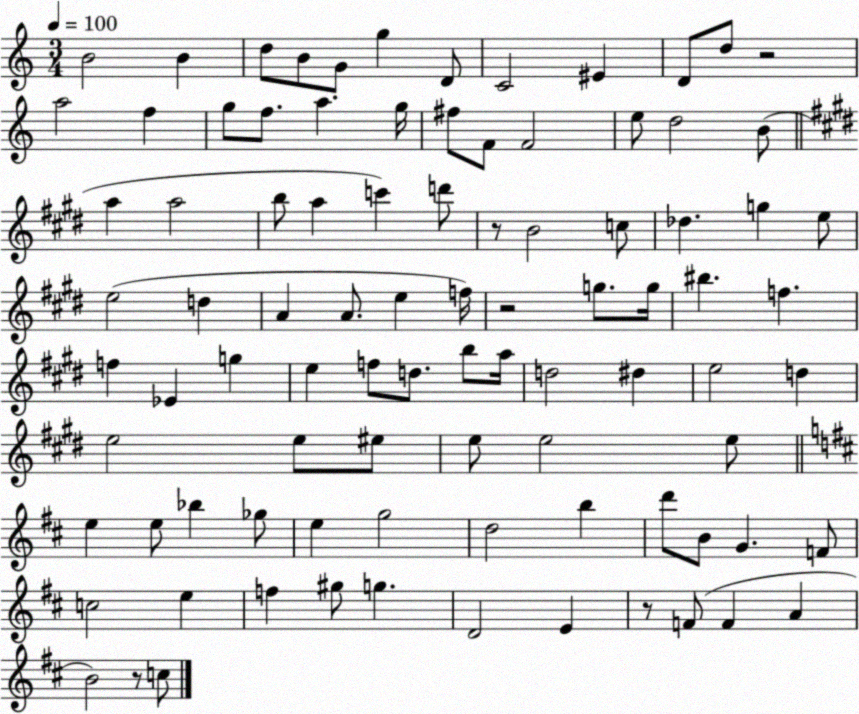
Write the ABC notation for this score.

X:1
T:
M:3/4
L:1/8
Q:1/4=100
K:C
B4 B2 | d B G g2 D | C4 ^E2 | D d z4 |
a4 f2 | g f3/2 a3 g/2 | ^f =F =F4 | e d4 (B ||
K:E
a2 a4 | b a2 =c'2) =d' | z B4 =c | _d3 =g2 e |
(e4 =d2 | A2 A3/2 e2 =f/2) | z4 =g3/2 =g/2 | ^b3 =f3 |
=f2 _E2 =g2 | e2 =f =d3/2 b a/2 | =d4 ^d2 | e4 =d2 |
e4 e ^e | e e4 e ||
K:D
e2 e _b2 _g | e2 g4 | d4 b2 | d' B G3 =F |
=c4 e2 | =f2 ^g =g3 | D4 E2 | z (=F =F2 A2 |
B4) z =c |]